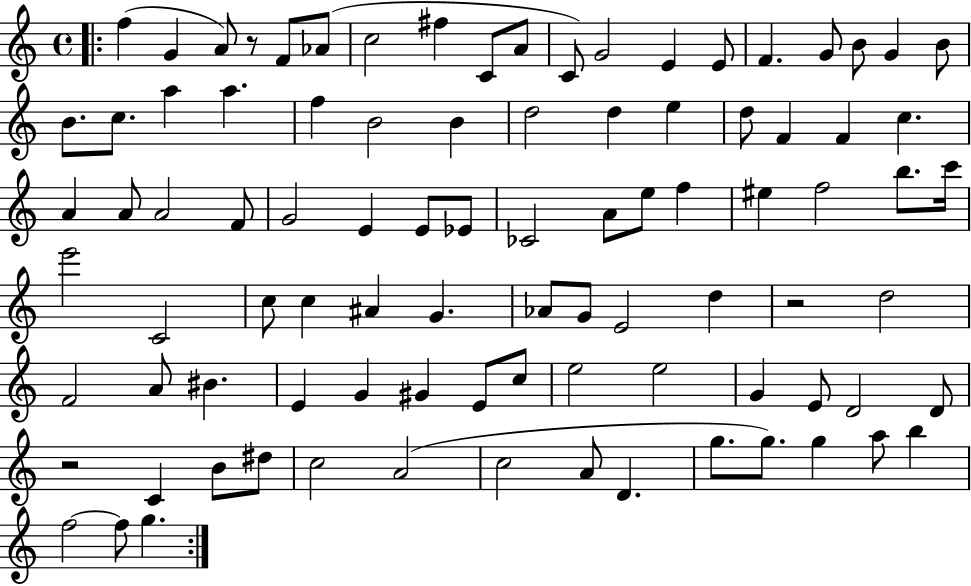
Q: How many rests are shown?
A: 3